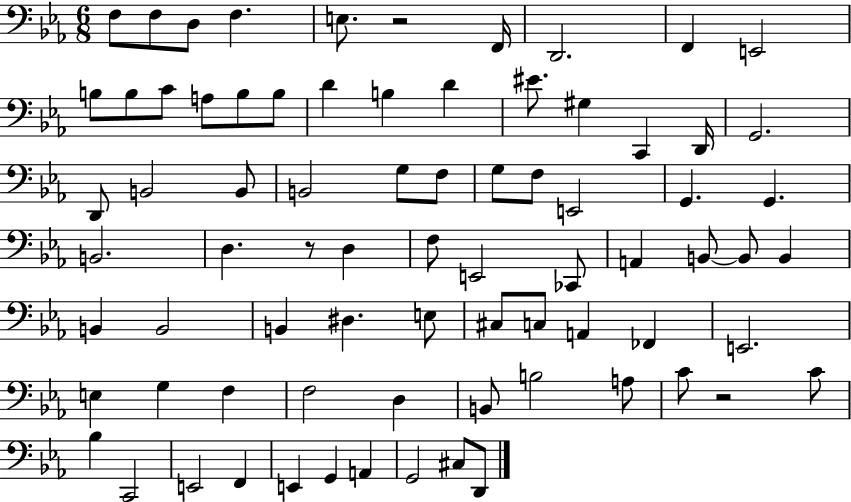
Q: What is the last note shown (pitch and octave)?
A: D2